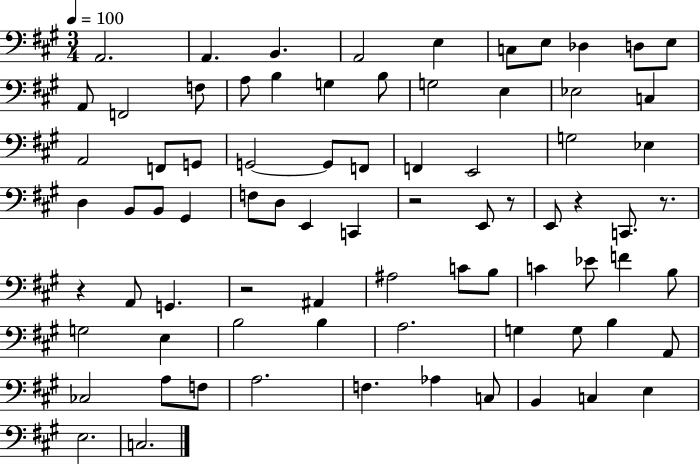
{
  \clef bass
  \numericTimeSignature
  \time 3/4
  \key a \major
  \tempo 4 = 100
  a,2. | a,4. b,4. | a,2 e4 | c8 e8 des4 d8 e8 | \break a,8 f,2 f8 | a8 b4 g4 b8 | g2 e4 | ees2 c4 | \break a,2 f,8 g,8 | g,2~ g,8 f,8 | f,4 e,2 | g2 ees4 | \break d4 b,8 b,8 gis,4 | f8 d8 e,4 c,4 | r2 e,8 r8 | e,8 r4 c,8. r8. | \break r4 a,8 g,4. | r2 ais,4 | ais2 c'8 b8 | c'4 ees'8 f'4 b8 | \break g2 e4 | b2 b4 | a2. | g4 g8 b4 a,8 | \break ces2 a8 f8 | a2. | f4. aes4 c8 | b,4 c4 e4 | \break e2. | c2. | \bar "|."
}